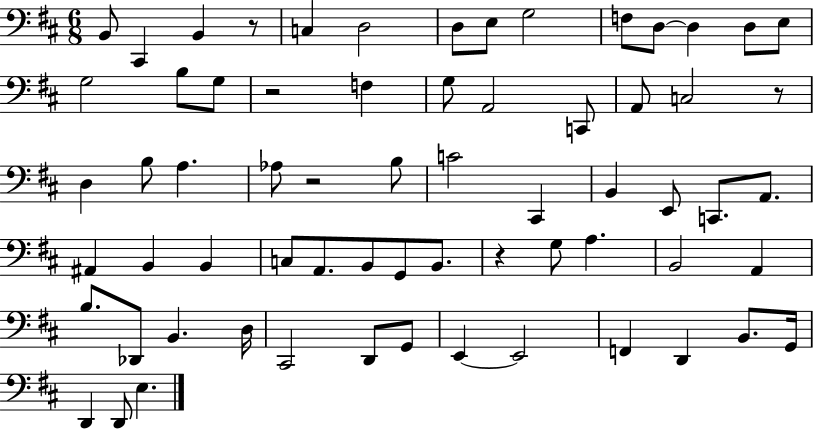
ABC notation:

X:1
T:
M:6/8
L:1/8
K:D clef=bass
B,, C,,2 B,,2 z | =C,2 D,4 | D, E, G,4 | =F, D,- D,2 D, E, |
G,4 B, G, | z4 =F,2 | G, A,,4 =C,, | A,, =C,4 z |
D,2 B, A,3 | _A, z4 B, | =C4 ^C,,2 | B,,2 E,, =C,,3/2 A,,3/2 |
^A,,2 B,,2 B,,2 | =C, A,,3/2 B,, G,, B,,3/2 | z2 G, A,3 | B,,4 A,,2 |
B,3/2 _D,, B,,3 =D,/2 | C,,4 D,, G,, | E,,2- E,,4 | =F,,2 D,,2 B,,3/2 G,,/2 |
D,,2 D,, E,3 |]